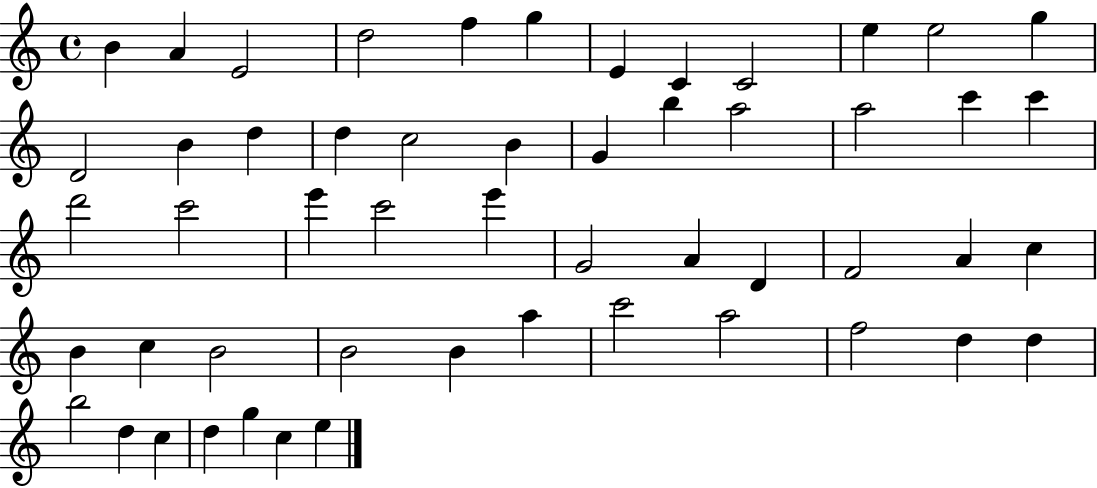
B4/q A4/q E4/h D5/h F5/q G5/q E4/q C4/q C4/h E5/q E5/h G5/q D4/h B4/q D5/q D5/q C5/h B4/q G4/q B5/q A5/h A5/h C6/q C6/q D6/h C6/h E6/q C6/h E6/q G4/h A4/q D4/q F4/h A4/q C5/q B4/q C5/q B4/h B4/h B4/q A5/q C6/h A5/h F5/h D5/q D5/q B5/h D5/q C5/q D5/q G5/q C5/q E5/q